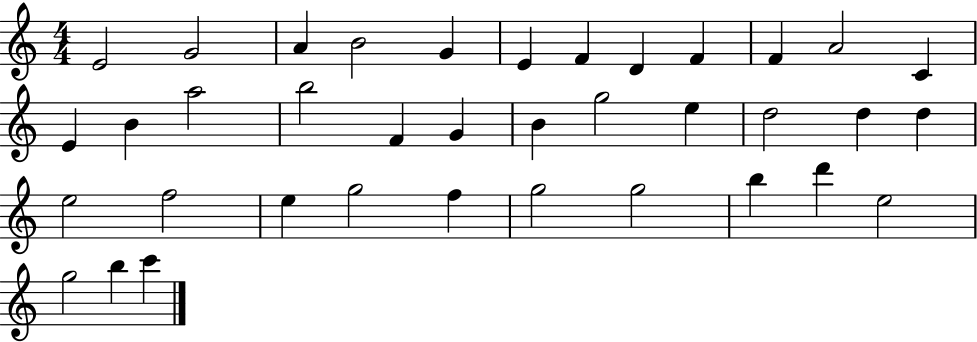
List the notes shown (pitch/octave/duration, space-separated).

E4/h G4/h A4/q B4/h G4/q E4/q F4/q D4/q F4/q F4/q A4/h C4/q E4/q B4/q A5/h B5/h F4/q G4/q B4/q G5/h E5/q D5/h D5/q D5/q E5/h F5/h E5/q G5/h F5/q G5/h G5/h B5/q D6/q E5/h G5/h B5/q C6/q